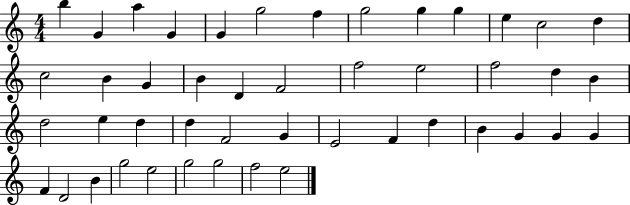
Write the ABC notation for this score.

X:1
T:
M:4/4
L:1/8
K:C
b2 G2 a2 G2 | G2 g4 f2 | g4 g2 g2 | e2 c4 d2 |
c4 B2 G2 | B2 D2 F4 | f4 e4 | f4 d2 B2 |
d4 e2 d2 | d2 F4 G2 | E4 F2 d2 | B2 G2 G2 G2 |
F2 D4 B2 | g4 e4 | g4 g4 | f4 e4 |]